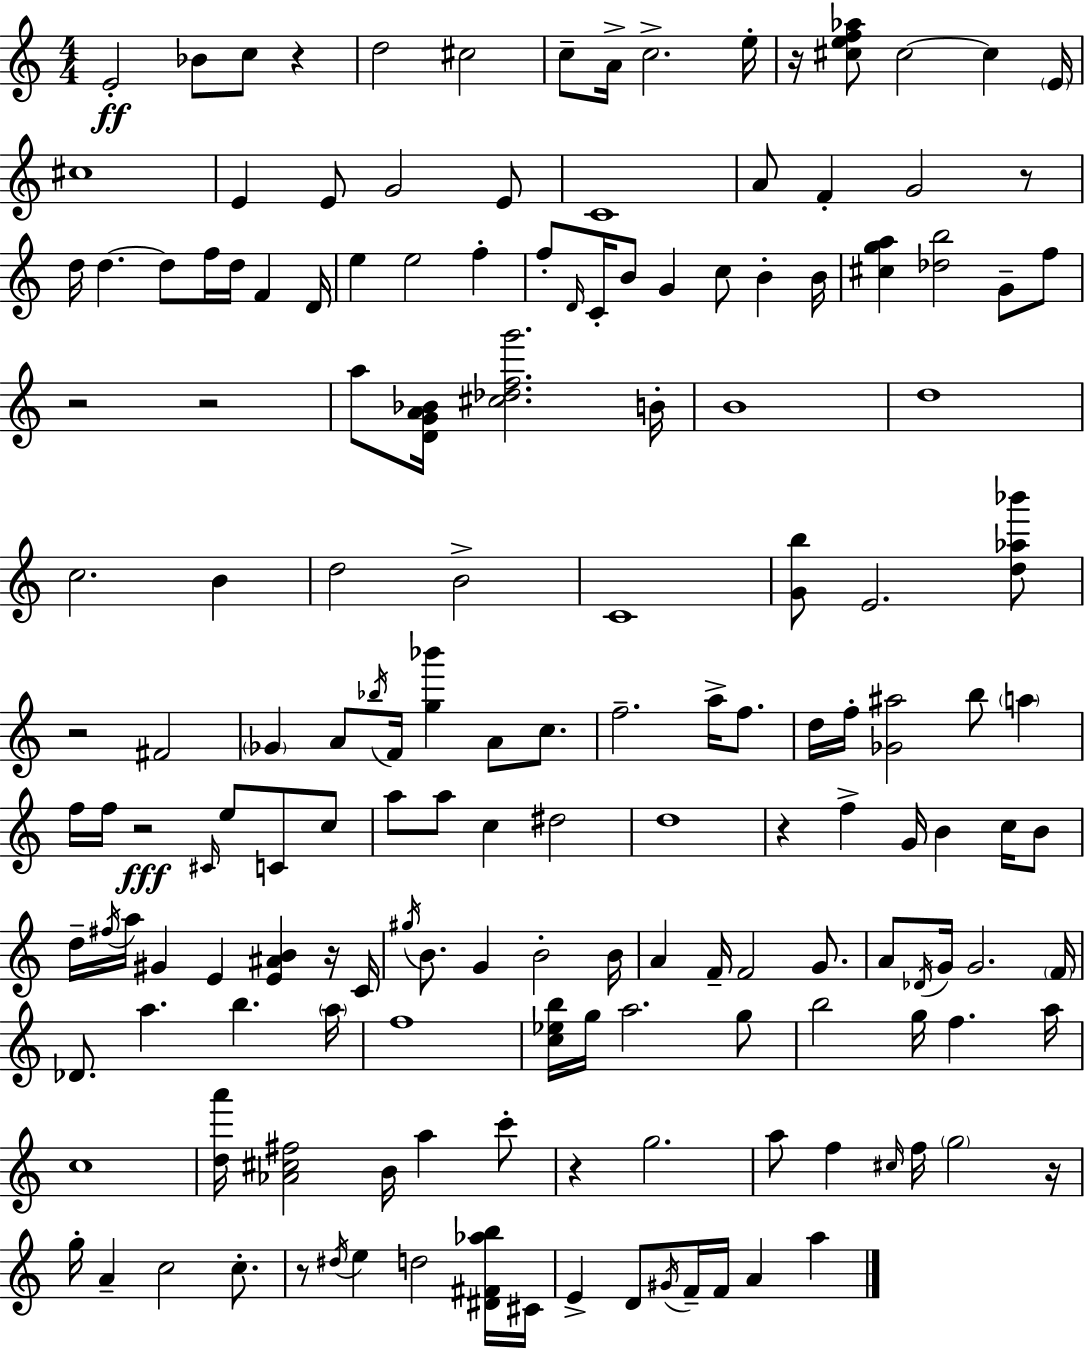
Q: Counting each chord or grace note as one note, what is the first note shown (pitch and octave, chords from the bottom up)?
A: E4